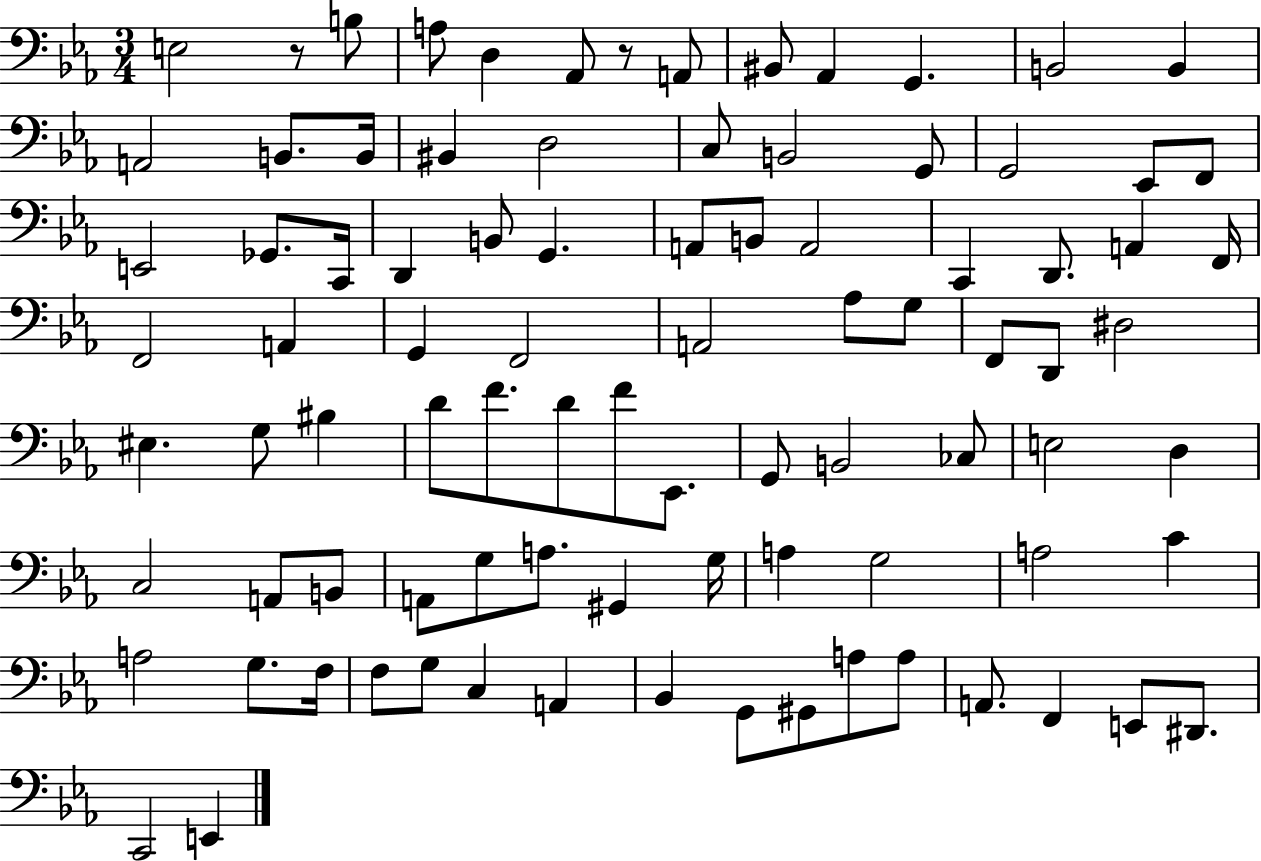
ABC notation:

X:1
T:
M:3/4
L:1/8
K:Eb clef=bass
=E,4 z =B, | =A, D,2 _A,, z =A,, | ^B,, A,,2 G,,3 | =B,,4 =B,,2 |
=A,,4 =B,,3/2 =B,,/2 | ^B,,2 D,4 | C, =B,,4 G,, | G,,4 E,, F,, |
=E,,4 _G,,3/2 C,,/2 | D,,2 =B,, G,,3 | =A,, =B,, =A,,4 | C,,2 D,,3/2 =A,,2 F,,/2 |
F,,4 =A,,2 | G,,2 F,,4 | =A,,4 _A, G, | F,, D,, ^D,4 |
^E,3 G, ^B,2 | D F3/2 D F E,,3/2 | G,, =B,,4 _C, | =E,4 D,2 |
C,4 =A,, =B,, | =A,, G, =A,3/2 ^G,,2 =G,/2 | =A,2 G,4 | =A,4 C2 |
=A,4 G,3/2 F,/2 | F, G, C,2 =A,,2 | B,,2 G,, ^G,, =A, =A, | =A,,3/2 F,,2 =E,, ^D,,3/2 |
C,,4 =E,,2 |]